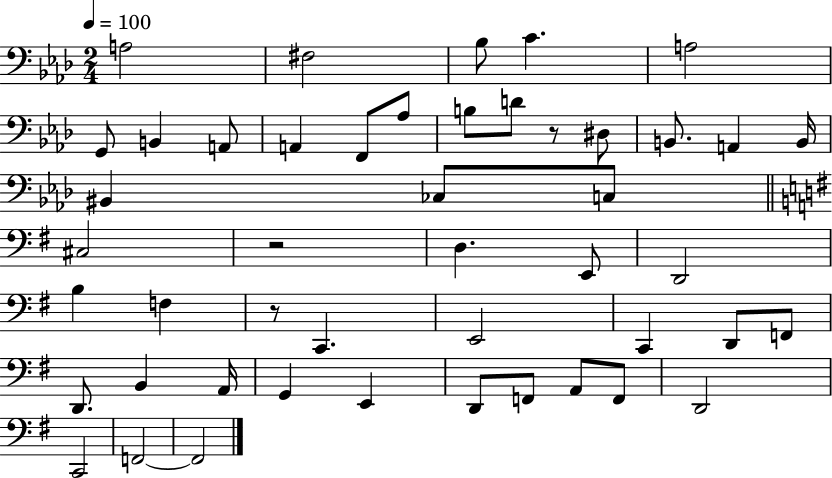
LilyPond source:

{
  \clef bass
  \numericTimeSignature
  \time 2/4
  \key aes \major
  \tempo 4 = 100
  a2 | fis2 | bes8 c'4. | a2 | \break g,8 b,4 a,8 | a,4 f,8 aes8 | b8 d'8 r8 dis8 | b,8. a,4 b,16 | \break bis,4 ces8 c8 | \bar "||" \break \key g \major cis2 | r2 | d4. e,8 | d,2 | \break b4 f4 | r8 c,4. | e,2 | c,4 d,8 f,8 | \break d,8. b,4 a,16 | g,4 e,4 | d,8 f,8 a,8 f,8 | d,2 | \break c,2 | f,2~ | f,2 | \bar "|."
}